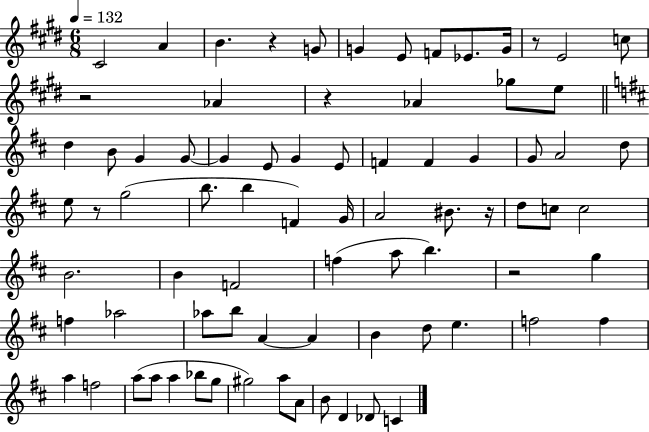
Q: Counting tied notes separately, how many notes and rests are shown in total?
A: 79